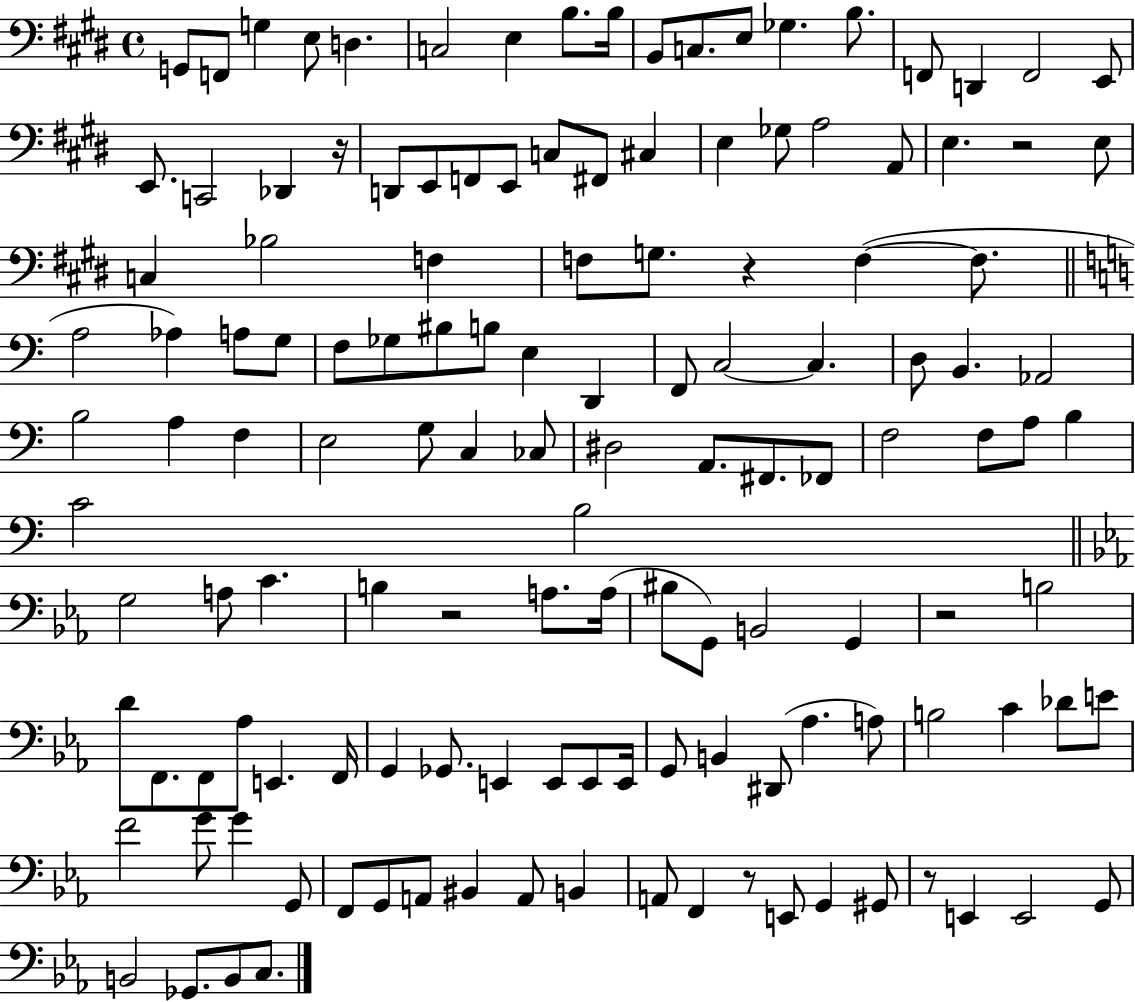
G2/e F2/e G3/q E3/e D3/q. C3/h E3/q B3/e. B3/s B2/e C3/e. E3/e Gb3/q. B3/e. F2/e D2/q F2/h E2/e E2/e. C2/h Db2/q R/s D2/e E2/e F2/e E2/e C3/e F#2/e C#3/q E3/q Gb3/e A3/h A2/e E3/q. R/h E3/e C3/q Bb3/h F3/q F3/e G3/e. R/q F3/q F3/e. A3/h Ab3/q A3/e G3/e F3/e Gb3/e B#3/e B3/e E3/q D2/q F2/e C3/h C3/q. D3/e B2/q. Ab2/h B3/h A3/q F3/q E3/h G3/e C3/q Cb3/e D#3/h A2/e. F#2/e. Fb2/e F3/h F3/e A3/e B3/q C4/h B3/h G3/h A3/e C4/q. B3/q R/h A3/e. A3/s B#3/e G2/e B2/h G2/q R/h B3/h D4/e F2/e. F2/e Ab3/e E2/q. F2/s G2/q Gb2/e. E2/q E2/e E2/e E2/s G2/e B2/q D#2/e Ab3/q. A3/e B3/h C4/q Db4/e E4/e F4/h G4/e G4/q G2/e F2/e G2/e A2/e B#2/q A2/e B2/q A2/e F2/q R/e E2/e G2/q G#2/e R/e E2/q E2/h G2/e B2/h Gb2/e. B2/e C3/e.